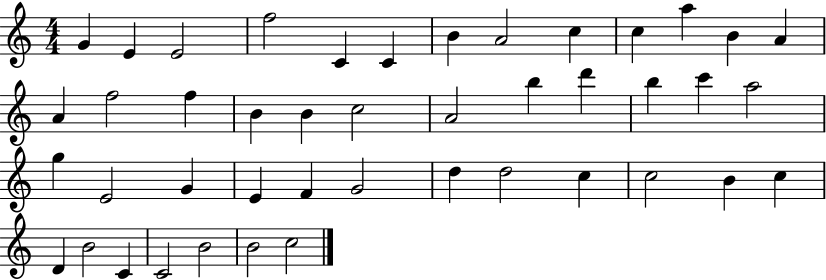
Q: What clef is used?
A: treble